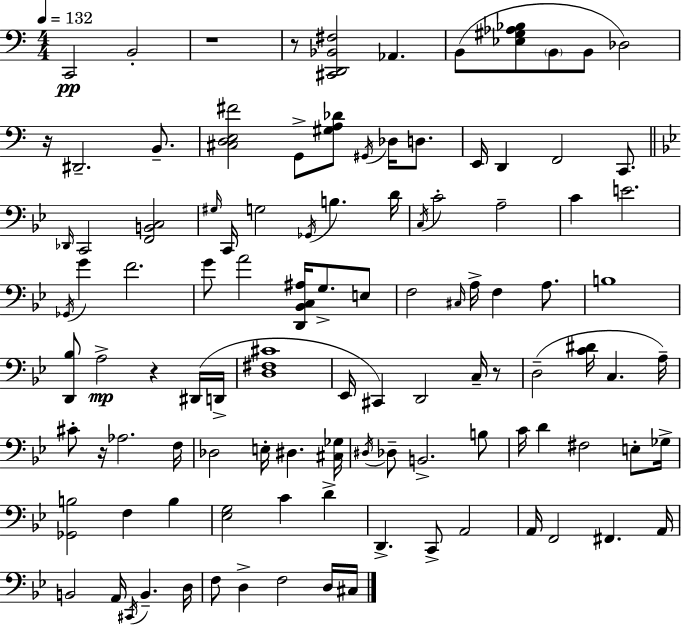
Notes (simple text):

C2/h B2/h R/w R/e [C#2,D2,Bb2,F#3]/h Ab2/q. B2/e [Eb3,G#3,Ab3,Bb3]/e B2/e B2/e Db3/h R/s D#2/h. B2/e. [C#3,D3,E3,F#4]/h G2/e [G#3,A3,Db4]/e {G#2/s} Db3/s D3/e. E2/s D2/q F2/h C2/e. {Db2/s} C2/h [F2,B2,C3]/h {G#3/s} C2/s G3/h {Gb2/s} B3/q. D4/s {C3/s} C4/h A3/h C4/q E4/h. {Gb2/s} G4/q F4/h. G4/e A4/h [D2,Bb2,C3,A#3]/s G3/e. E3/e F3/h {C#3/s} A3/s F3/q A3/e. B3/w [D2,Bb3]/e A3/h R/q D#2/s D2/s [D3,F#3,C#4]/w Eb2/s C#2/q D2/h C3/s R/e D3/h [C4,D#4]/s C3/q. A3/s C#4/e R/s Ab3/h. F3/s Db3/h E3/s D#3/q. [C#3,Gb3]/s {D#3/s} Db3/e B2/h. B3/e C4/s D4/q F#3/h E3/e Gb3/s [Gb2,B3]/h F3/q B3/q [Eb3,G3]/h C4/q D4/q D2/q. C2/e A2/h A2/s F2/h F#2/q. A2/s B2/h A2/s {C#2/s} B2/q. D3/s F3/e D3/q F3/h D3/s C#3/s